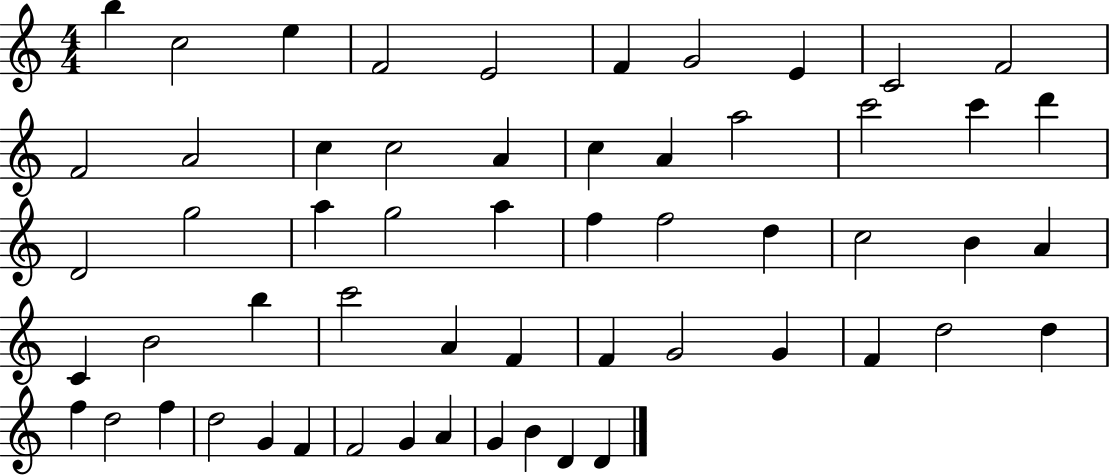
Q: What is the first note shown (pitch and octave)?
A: B5